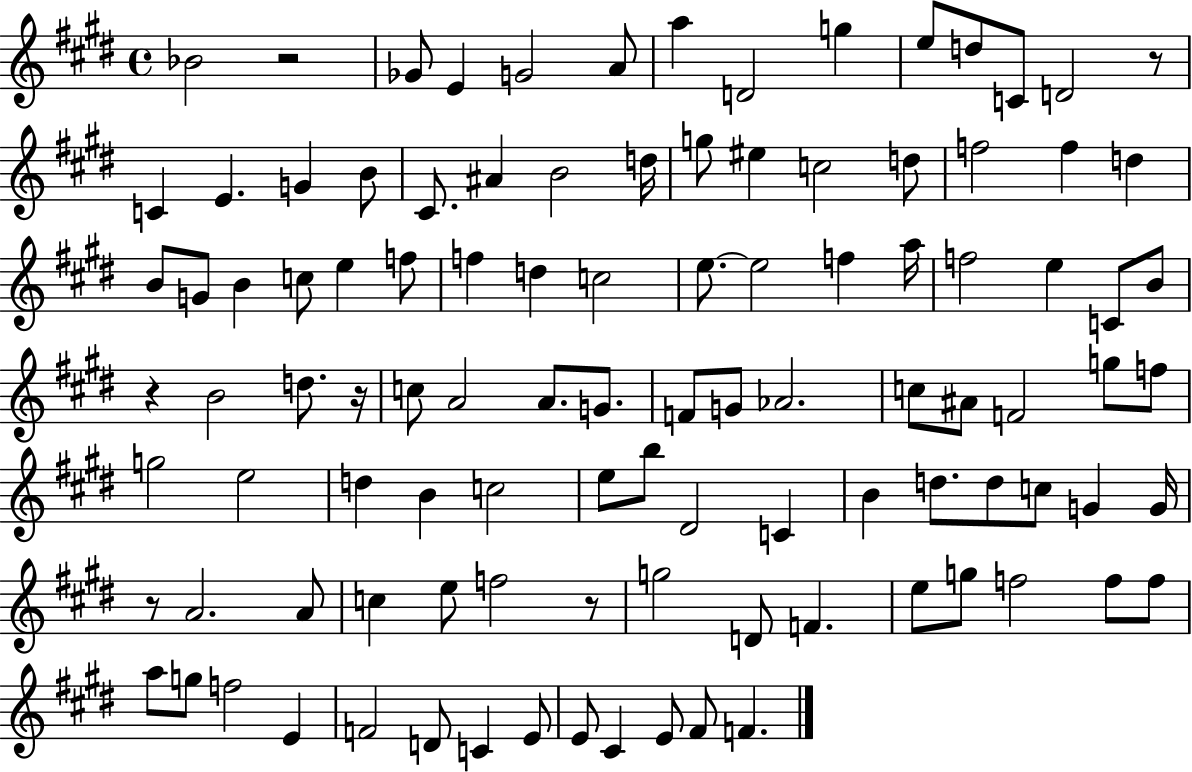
Bb4/h R/h Gb4/e E4/q G4/h A4/e A5/q D4/h G5/q E5/e D5/e C4/e D4/h R/e C4/q E4/q. G4/q B4/e C#4/e. A#4/q B4/h D5/s G5/e E#5/q C5/h D5/e F5/h F5/q D5/q B4/e G4/e B4/q C5/e E5/q F5/e F5/q D5/q C5/h E5/e. E5/h F5/q A5/s F5/h E5/q C4/e B4/e R/q B4/h D5/e. R/s C5/e A4/h A4/e. G4/e. F4/e G4/e Ab4/h. C5/e A#4/e F4/h G5/e F5/e G5/h E5/h D5/q B4/q C5/h E5/e B5/e D#4/h C4/q B4/q D5/e. D5/e C5/e G4/q G4/s R/e A4/h. A4/e C5/q E5/e F5/h R/e G5/h D4/e F4/q. E5/e G5/e F5/h F5/e F5/e A5/e G5/e F5/h E4/q F4/h D4/e C4/q E4/e E4/e C#4/q E4/e F#4/e F4/q.